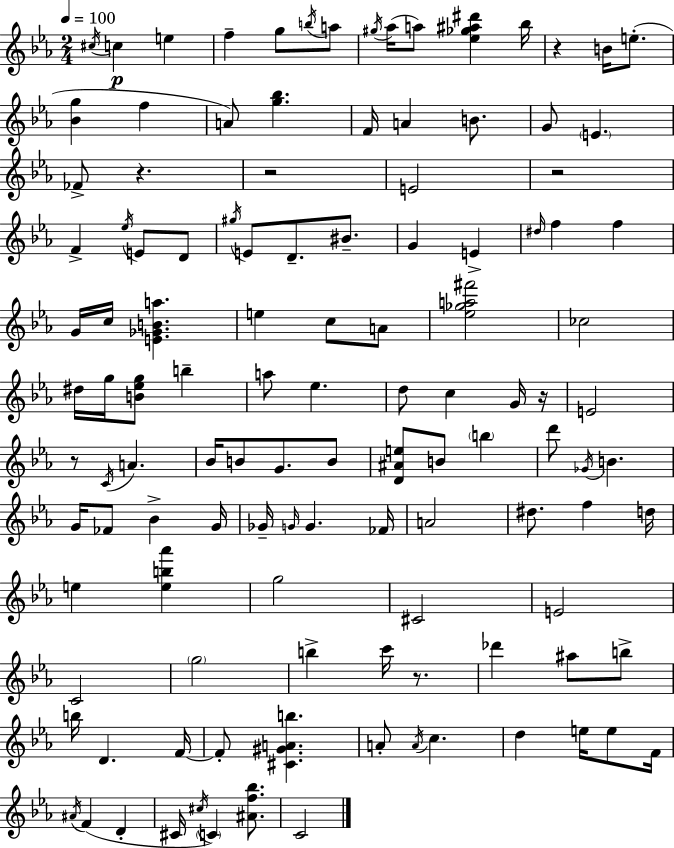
{
  \clef treble
  \numericTimeSignature
  \time 2/4
  \key ees \major
  \tempo 4 = 100
  \acciaccatura { cis''16 }\p c''4 e''4 | f''4-- g''8 \acciaccatura { b''16 } a''8 | \acciaccatura { gis''16 }( aes''16 a''8) <ees'' ges'' ais'' dis'''>4 bes''16 | r4 b'16 e''8.-.( | \break <bes' g''>4 f''4 | a'8) <g'' bes''>4. | f'16 a'4 b'8. | g'8 \parenthesize e'4. | \break fes'8-> r4. | r2 | e'2 | r2 | \break f'4-> \acciaccatura { ees''16 } e'8 d'8 | \acciaccatura { gis''16 } e'8 d'8.-- bis'8.-- | g'4 e'4-> | \grace { dis''16 } f''4 f''4 | \break g'16 c''16 <e' ges' b' a''>4. | e''4 c''8 a'8 | <ees'' ges'' a'' fis'''>2 | ces''2 | \break dis''16 g''16 <b' ees'' g''>8 b''4-- | a''8 ees''4. | d''8 c''4 g'16 r16 | e'2 | \break r8 \acciaccatura { c'16 } a'4. | bes'16 b'8 g'8. b'8 | <d' ais' e''>8 b'8 \parenthesize b''4 | d'''8 \acciaccatura { ges'16 } b'4. | \break g'16 fes'8 bes'4-> g'16 | ges'16-- \grace { g'16 } g'4. fes'16 | a'2 | dis''8. f''4 d''16 | \break e''4 <e'' b'' aes'''>4 | g''2 | cis'2 | e'2 | \break c'2 | \parenthesize g''2 | b''4-> c'''16 r8. | des'''4 ais''8 b''8-> | \break b''16 d'4. f'16~ | f'8-. <cis' gis' a' b''>4. | a'8-. \acciaccatura { a'16 } c''4. | d''4 e''16 e''8 f'16 | \break \acciaccatura { ais'16 } f'4( d'4-. | cis'16 \acciaccatura { cis''16 }) \parenthesize c'4 <ais' f'' bes''>8. | c'2 | \bar "|."
}